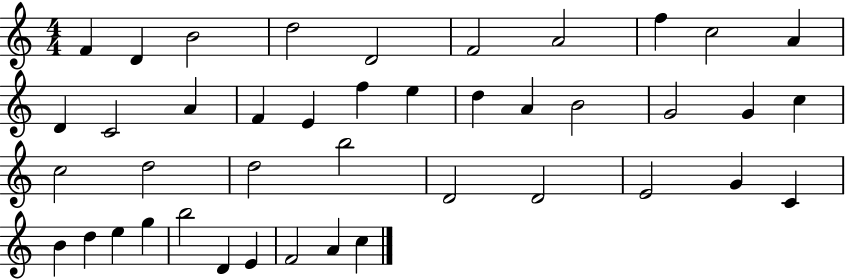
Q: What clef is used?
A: treble